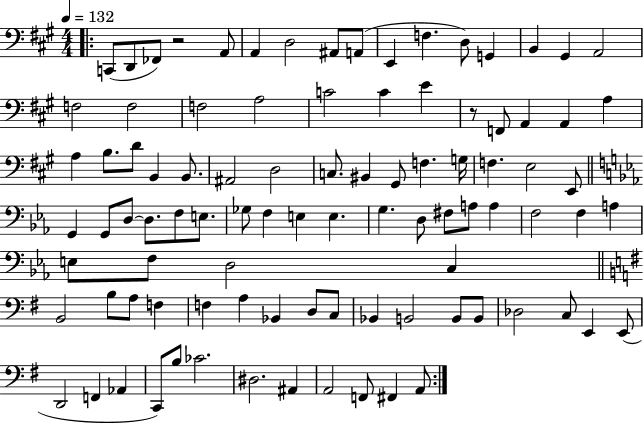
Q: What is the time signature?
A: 4/4